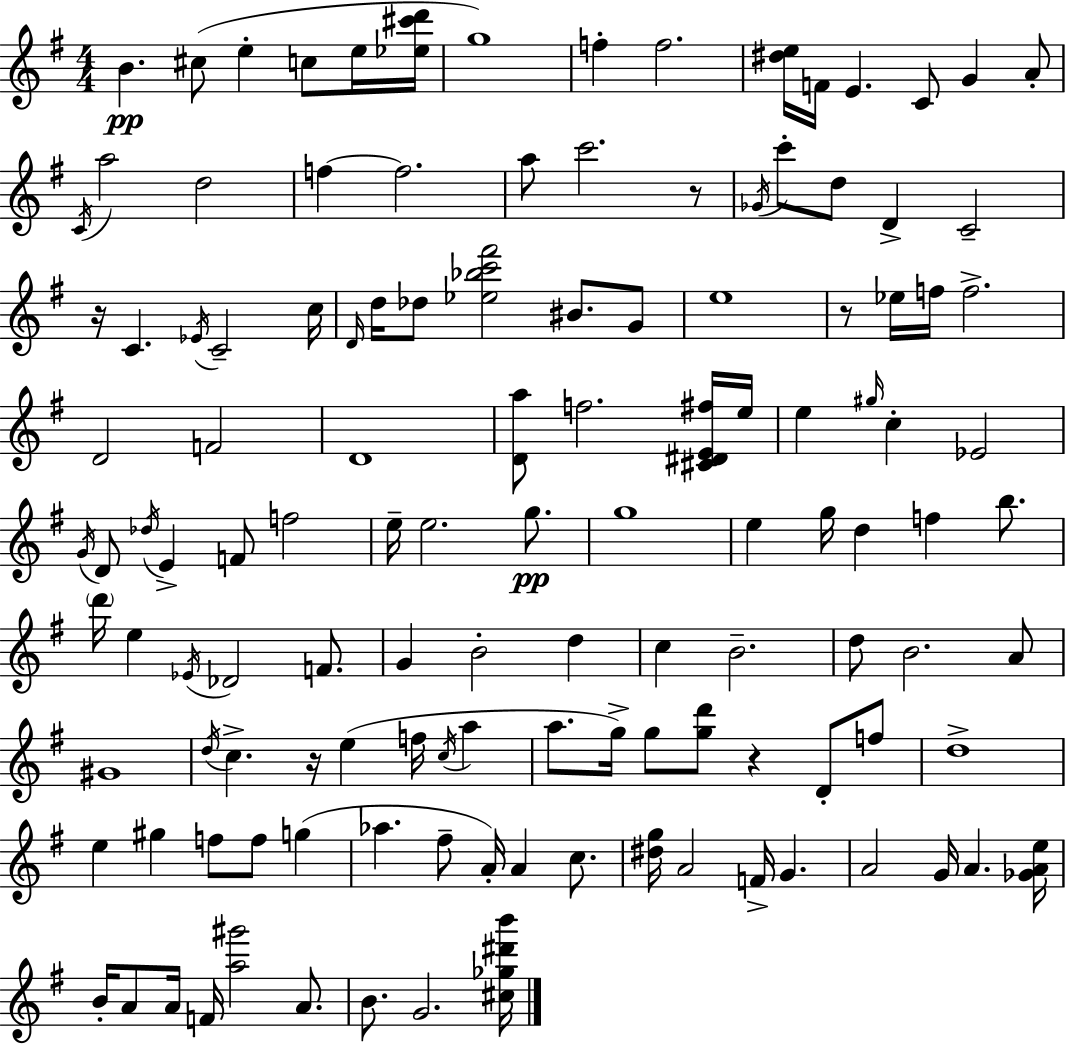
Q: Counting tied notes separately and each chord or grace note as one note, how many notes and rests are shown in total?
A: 126